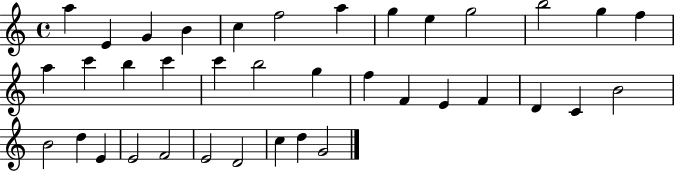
X:1
T:
M:C
L:1/8
K:C
a2 E2 G2 B2 | c2 f4 a2 | g2 e2 g4 | b4 g2 f2 |
a2 c'2 b2 c'2 | c'2 b4 g2 | f2 F2 E2 F2 | D2 C2 B4 |
B4 d2 E2 | E4 F4 | E4 D4 | c2 d2 G4 |]